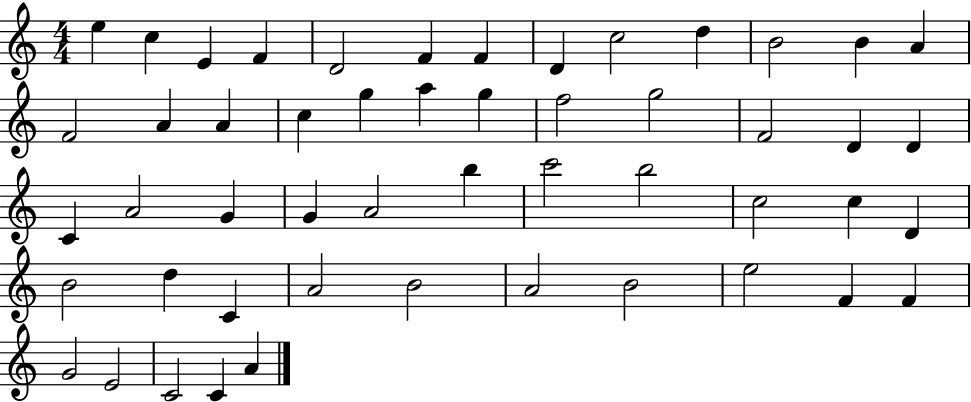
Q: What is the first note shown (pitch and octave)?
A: E5